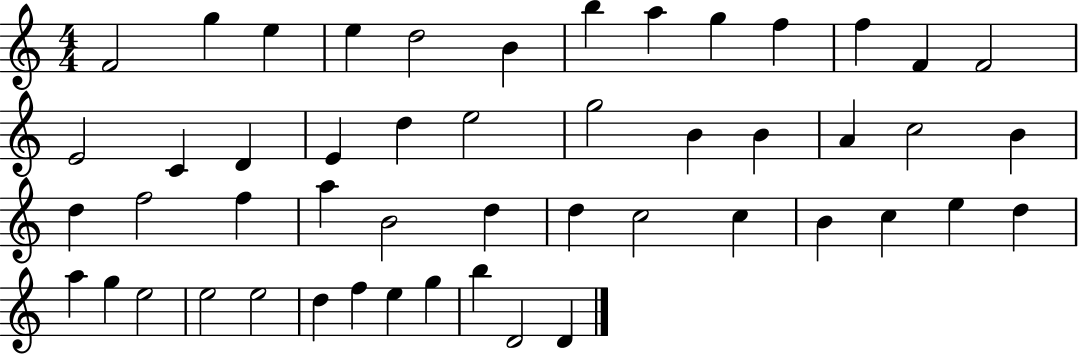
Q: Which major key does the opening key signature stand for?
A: C major